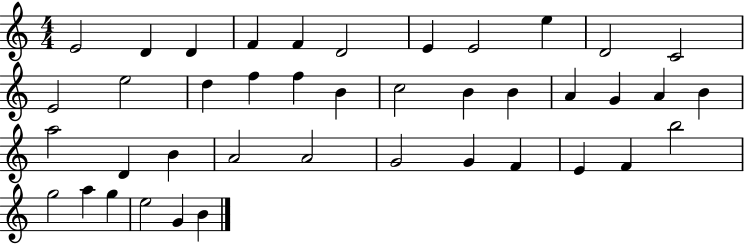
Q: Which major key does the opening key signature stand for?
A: C major